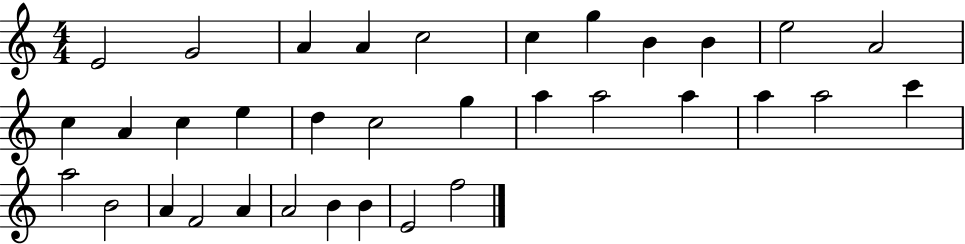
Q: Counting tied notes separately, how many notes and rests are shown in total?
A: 34